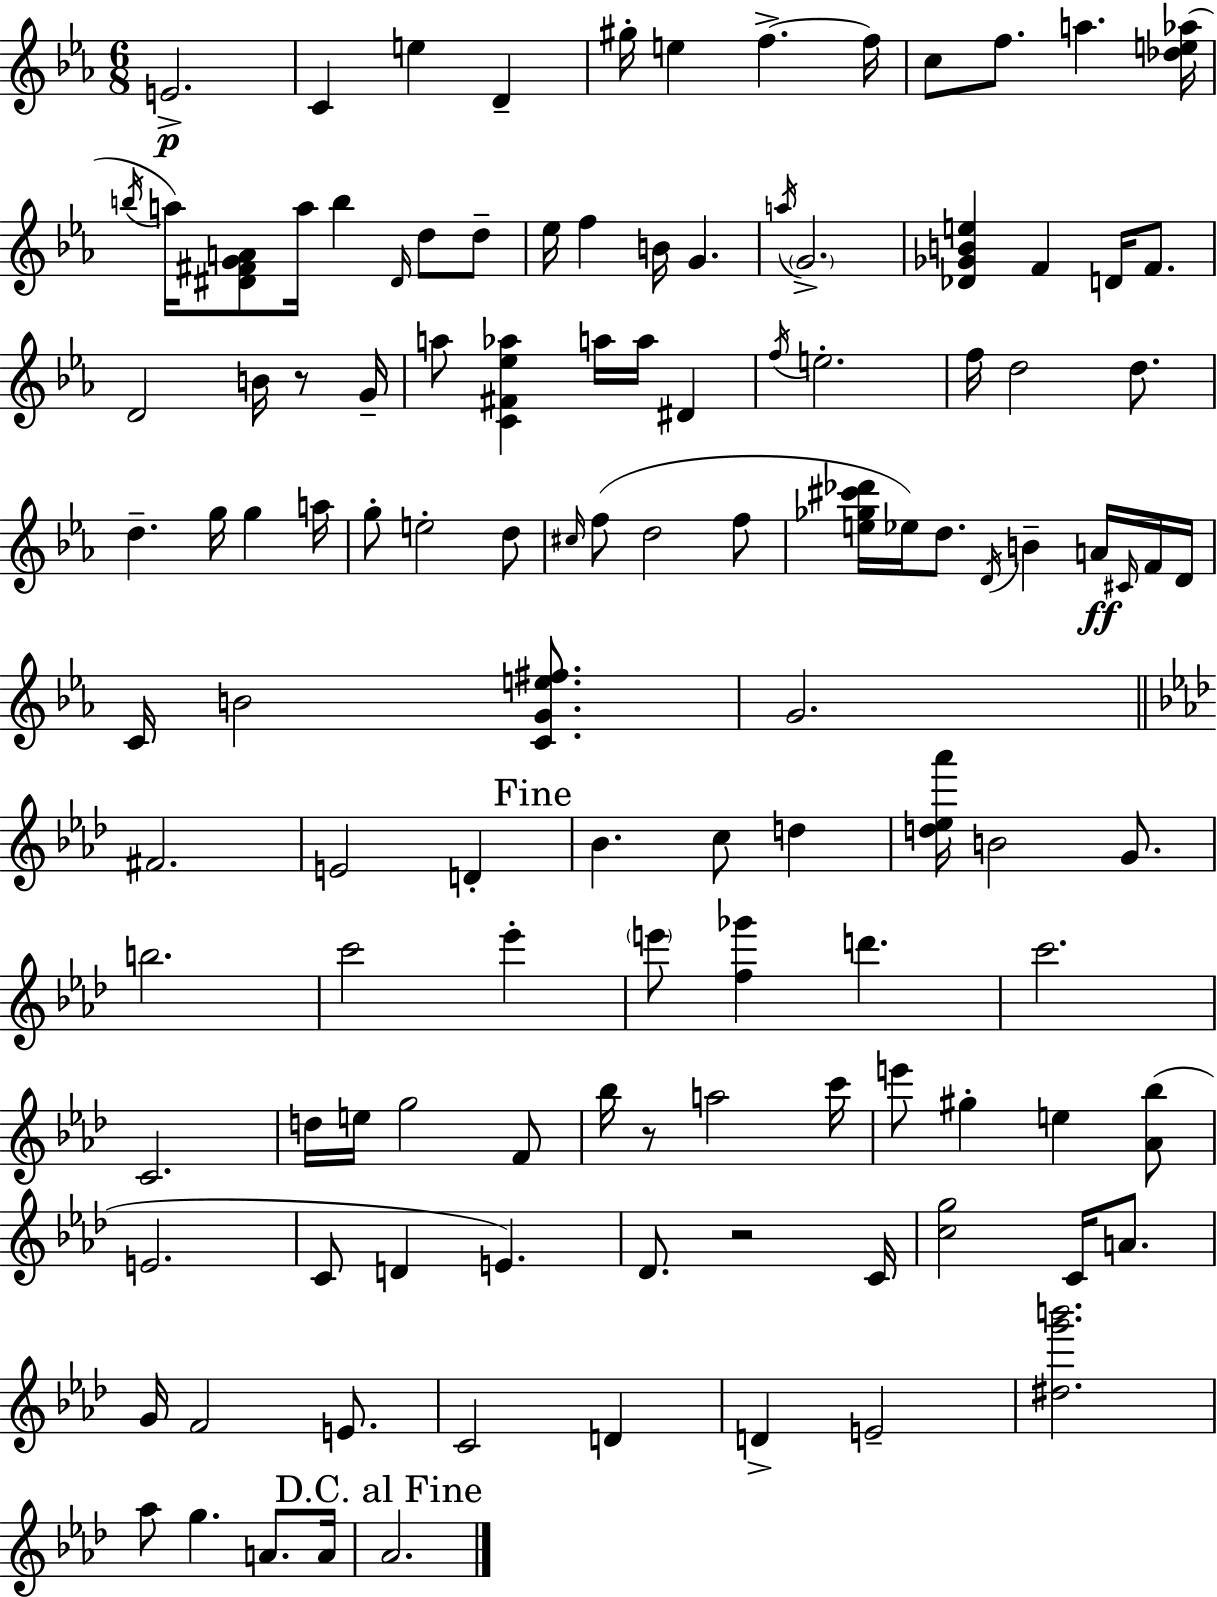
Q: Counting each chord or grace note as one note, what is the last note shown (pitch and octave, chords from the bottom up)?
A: Ab4